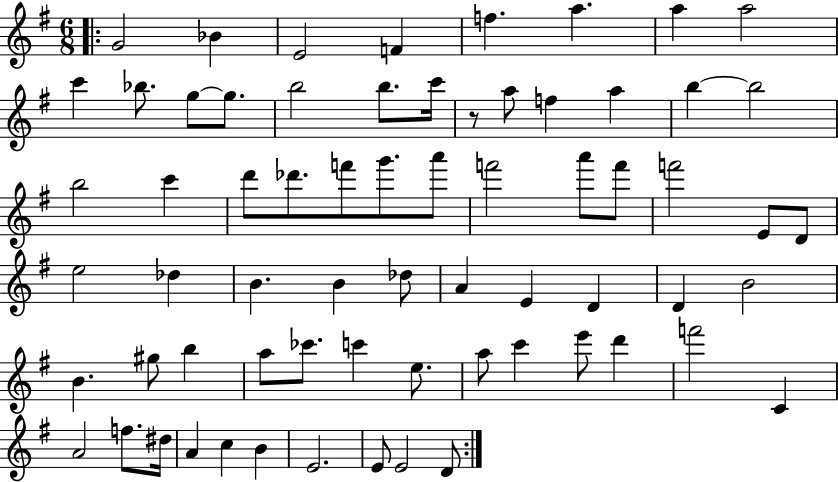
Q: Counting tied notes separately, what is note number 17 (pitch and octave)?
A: F5